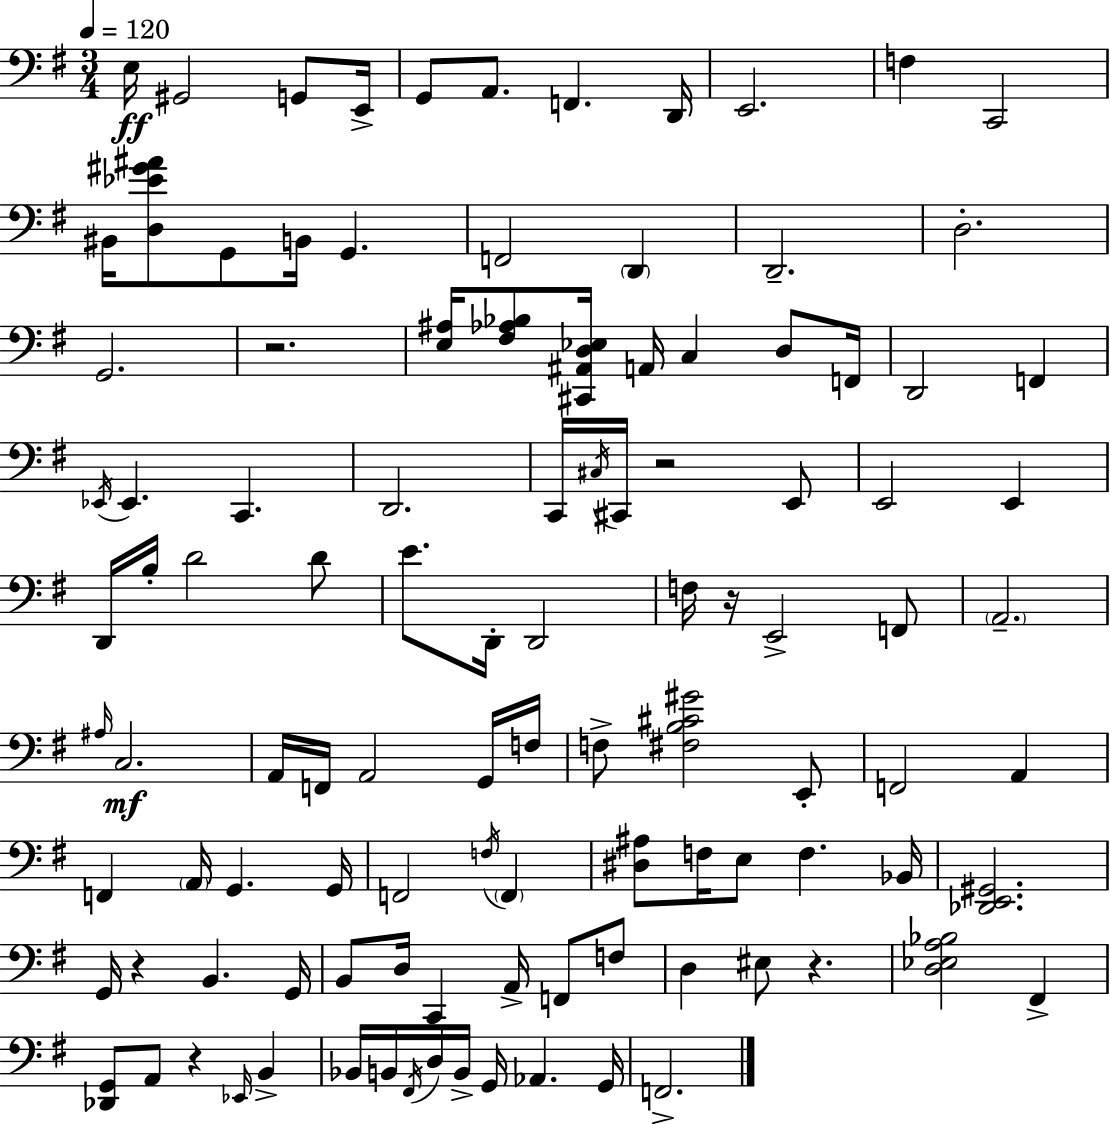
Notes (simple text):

E3/s G#2/h G2/e E2/s G2/e A2/e. F2/q. D2/s E2/h. F3/q C2/h B#2/s [D3,Eb4,G#4,A#4]/e G2/e B2/s G2/q. F2/h D2/q D2/h. D3/h. G2/h. R/h. [E3,A#3]/s [F#3,Ab3,Bb3]/e [C#2,A#2,D3,Eb3]/s A2/s C3/q D3/e F2/s D2/h F2/q {Eb2/s} Eb2/q. C2/q. D2/h. C2/s {C#3/s} C#2/s R/h E2/e E2/h E2/q D2/s B3/s D4/h D4/e E4/e. D2/s D2/h F3/s R/s E2/h F2/e A2/h. {A#3/s} C3/h. A2/s F2/s A2/h G2/s F3/s F3/e [F#3,B3,C#4,G#4]/h E2/e F2/h A2/q F2/q A2/s G2/q. G2/s F2/h {F3/s} F2/q [D#3,A#3]/e F3/s E3/e F3/q. Bb2/s [Db2,E2,G#2]/h. G2/s R/q B2/q. G2/s B2/e D3/s C2/q A2/s F2/e F3/e D3/q E#3/e R/q. [D3,Eb3,A3,Bb3]/h F#2/q [Db2,G2]/e A2/e R/q {Eb2/s} B2/q Bb2/s B2/s {F#2/s} D3/s B2/s G2/s Ab2/q. G2/s F2/h.